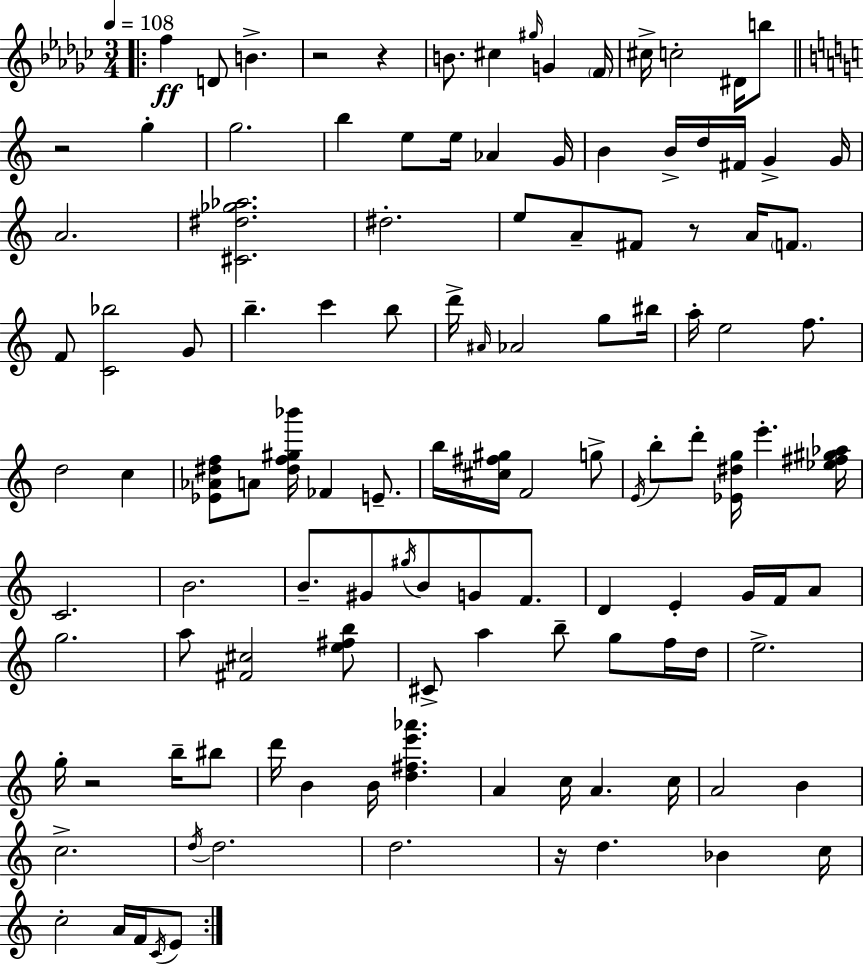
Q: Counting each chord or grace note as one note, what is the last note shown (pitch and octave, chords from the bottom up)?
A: E4